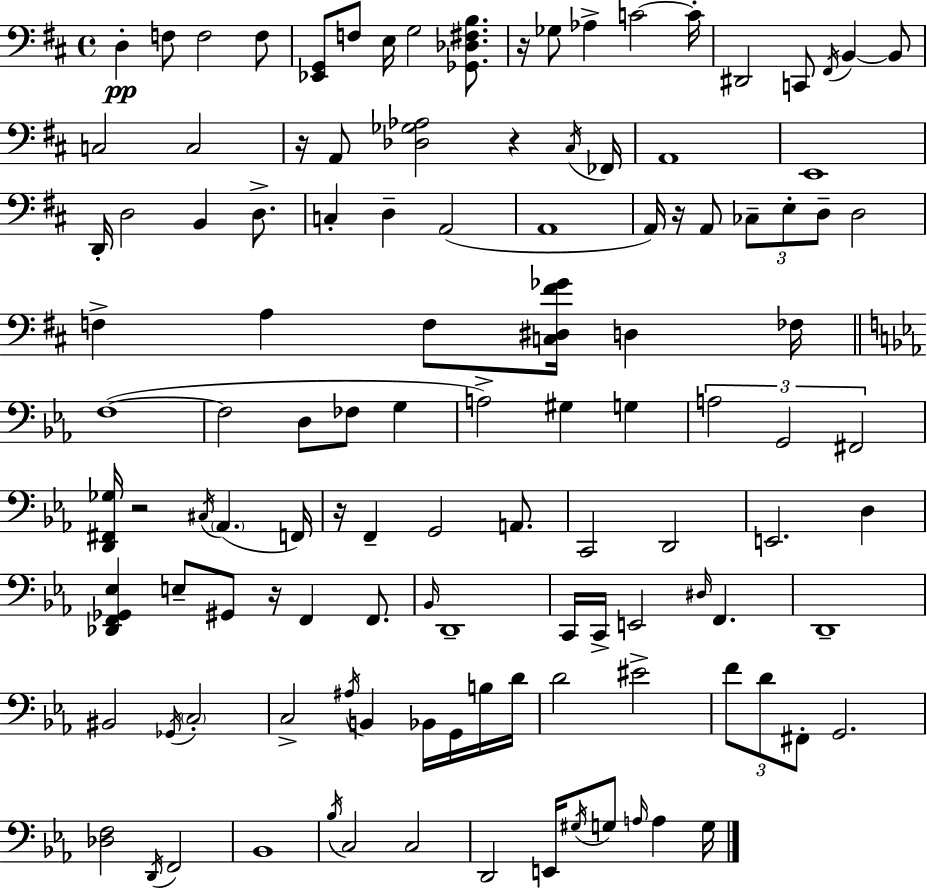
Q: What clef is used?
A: bass